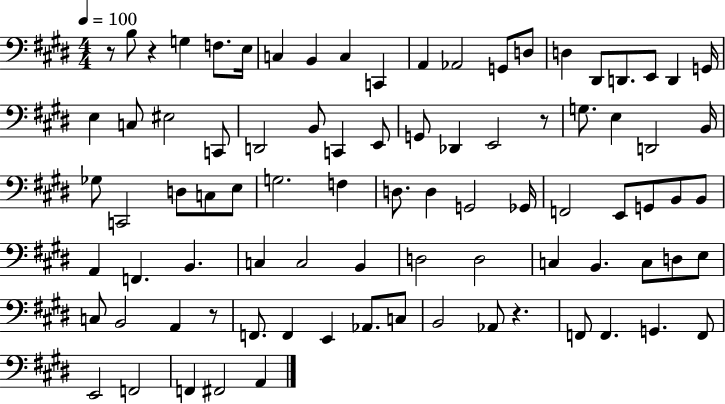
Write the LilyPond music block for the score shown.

{
  \clef bass
  \numericTimeSignature
  \time 4/4
  \key e \major
  \tempo 4 = 100
  r8 b8 r4 g4 f8. e16 | c4 b,4 c4 c,4 | a,4 aes,2 g,8 d8 | d4 dis,8 d,8. e,8 d,4 g,16 | \break e4 c8 eis2 c,8 | d,2 b,8 c,4 e,8 | g,8 des,4 e,2 r8 | g8. e4 d,2 b,16 | \break ges8 c,2 d8 c8 e8 | g2. f4 | d8. d4 g,2 ges,16 | f,2 e,8 g,8 b,8 b,8 | \break a,4 f,4. b,4. | c4 c2 b,4 | d2 d2 | c4 b,4. c8 d8 e8 | \break c8 b,2 a,4 r8 | f,8. f,4 e,4 aes,8. c8 | b,2 aes,8 r4. | f,8 f,4. g,4. f,8 | \break e,2 f,2 | f,4 fis,2 a,4 | \bar "|."
}